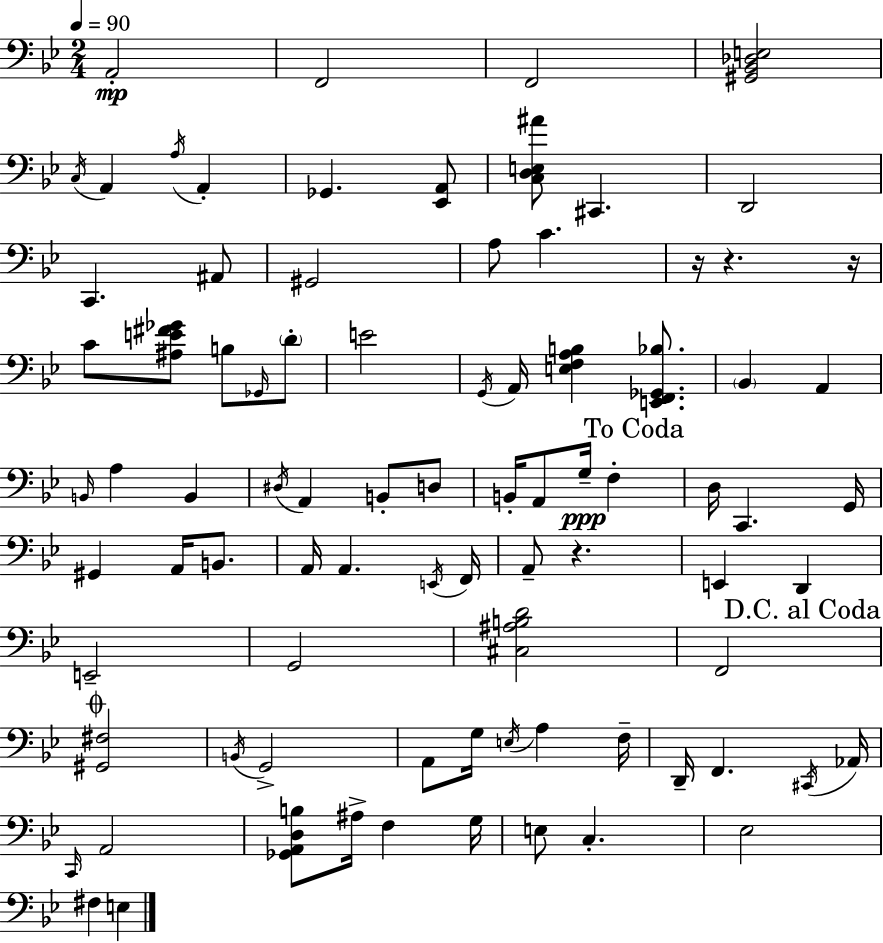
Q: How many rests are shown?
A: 4